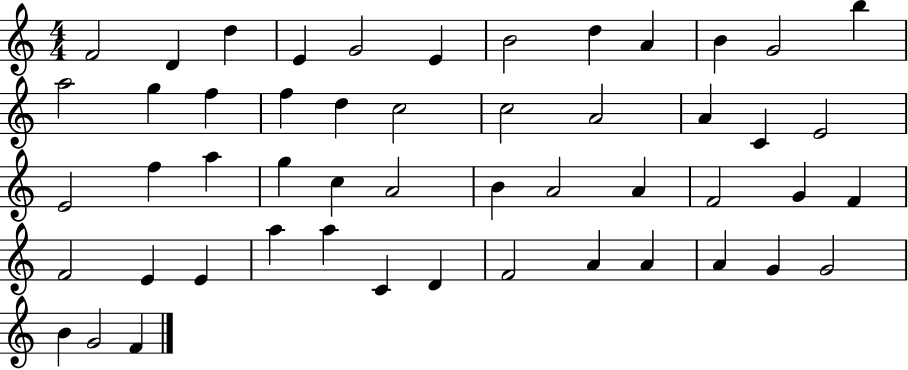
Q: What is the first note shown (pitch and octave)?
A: F4